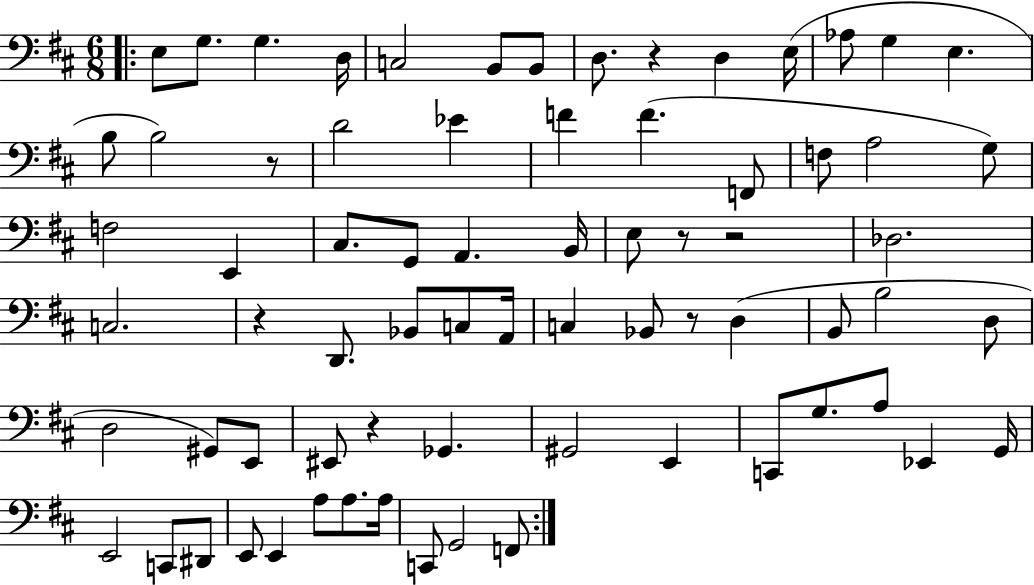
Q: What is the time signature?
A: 6/8